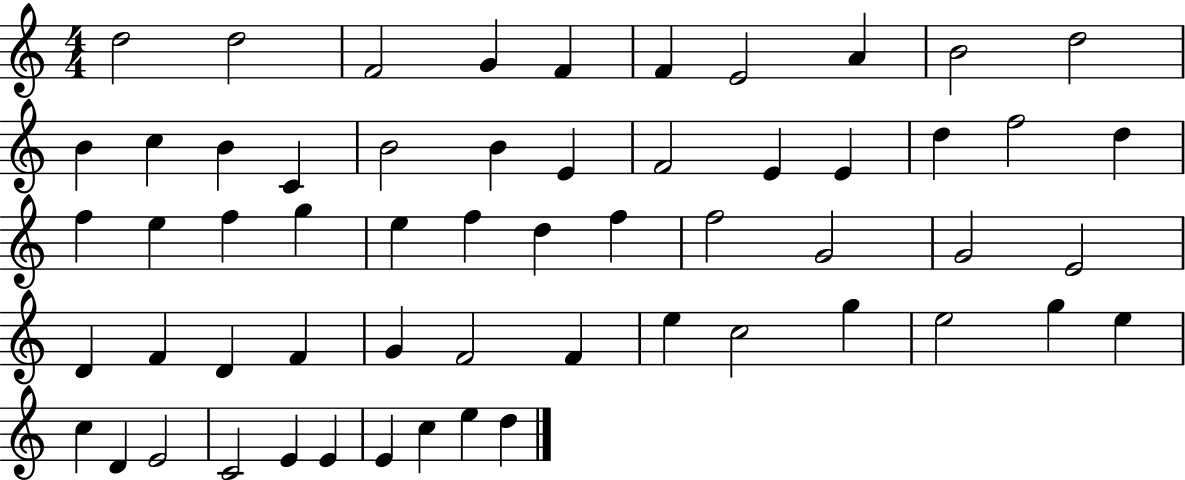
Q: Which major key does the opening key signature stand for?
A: C major